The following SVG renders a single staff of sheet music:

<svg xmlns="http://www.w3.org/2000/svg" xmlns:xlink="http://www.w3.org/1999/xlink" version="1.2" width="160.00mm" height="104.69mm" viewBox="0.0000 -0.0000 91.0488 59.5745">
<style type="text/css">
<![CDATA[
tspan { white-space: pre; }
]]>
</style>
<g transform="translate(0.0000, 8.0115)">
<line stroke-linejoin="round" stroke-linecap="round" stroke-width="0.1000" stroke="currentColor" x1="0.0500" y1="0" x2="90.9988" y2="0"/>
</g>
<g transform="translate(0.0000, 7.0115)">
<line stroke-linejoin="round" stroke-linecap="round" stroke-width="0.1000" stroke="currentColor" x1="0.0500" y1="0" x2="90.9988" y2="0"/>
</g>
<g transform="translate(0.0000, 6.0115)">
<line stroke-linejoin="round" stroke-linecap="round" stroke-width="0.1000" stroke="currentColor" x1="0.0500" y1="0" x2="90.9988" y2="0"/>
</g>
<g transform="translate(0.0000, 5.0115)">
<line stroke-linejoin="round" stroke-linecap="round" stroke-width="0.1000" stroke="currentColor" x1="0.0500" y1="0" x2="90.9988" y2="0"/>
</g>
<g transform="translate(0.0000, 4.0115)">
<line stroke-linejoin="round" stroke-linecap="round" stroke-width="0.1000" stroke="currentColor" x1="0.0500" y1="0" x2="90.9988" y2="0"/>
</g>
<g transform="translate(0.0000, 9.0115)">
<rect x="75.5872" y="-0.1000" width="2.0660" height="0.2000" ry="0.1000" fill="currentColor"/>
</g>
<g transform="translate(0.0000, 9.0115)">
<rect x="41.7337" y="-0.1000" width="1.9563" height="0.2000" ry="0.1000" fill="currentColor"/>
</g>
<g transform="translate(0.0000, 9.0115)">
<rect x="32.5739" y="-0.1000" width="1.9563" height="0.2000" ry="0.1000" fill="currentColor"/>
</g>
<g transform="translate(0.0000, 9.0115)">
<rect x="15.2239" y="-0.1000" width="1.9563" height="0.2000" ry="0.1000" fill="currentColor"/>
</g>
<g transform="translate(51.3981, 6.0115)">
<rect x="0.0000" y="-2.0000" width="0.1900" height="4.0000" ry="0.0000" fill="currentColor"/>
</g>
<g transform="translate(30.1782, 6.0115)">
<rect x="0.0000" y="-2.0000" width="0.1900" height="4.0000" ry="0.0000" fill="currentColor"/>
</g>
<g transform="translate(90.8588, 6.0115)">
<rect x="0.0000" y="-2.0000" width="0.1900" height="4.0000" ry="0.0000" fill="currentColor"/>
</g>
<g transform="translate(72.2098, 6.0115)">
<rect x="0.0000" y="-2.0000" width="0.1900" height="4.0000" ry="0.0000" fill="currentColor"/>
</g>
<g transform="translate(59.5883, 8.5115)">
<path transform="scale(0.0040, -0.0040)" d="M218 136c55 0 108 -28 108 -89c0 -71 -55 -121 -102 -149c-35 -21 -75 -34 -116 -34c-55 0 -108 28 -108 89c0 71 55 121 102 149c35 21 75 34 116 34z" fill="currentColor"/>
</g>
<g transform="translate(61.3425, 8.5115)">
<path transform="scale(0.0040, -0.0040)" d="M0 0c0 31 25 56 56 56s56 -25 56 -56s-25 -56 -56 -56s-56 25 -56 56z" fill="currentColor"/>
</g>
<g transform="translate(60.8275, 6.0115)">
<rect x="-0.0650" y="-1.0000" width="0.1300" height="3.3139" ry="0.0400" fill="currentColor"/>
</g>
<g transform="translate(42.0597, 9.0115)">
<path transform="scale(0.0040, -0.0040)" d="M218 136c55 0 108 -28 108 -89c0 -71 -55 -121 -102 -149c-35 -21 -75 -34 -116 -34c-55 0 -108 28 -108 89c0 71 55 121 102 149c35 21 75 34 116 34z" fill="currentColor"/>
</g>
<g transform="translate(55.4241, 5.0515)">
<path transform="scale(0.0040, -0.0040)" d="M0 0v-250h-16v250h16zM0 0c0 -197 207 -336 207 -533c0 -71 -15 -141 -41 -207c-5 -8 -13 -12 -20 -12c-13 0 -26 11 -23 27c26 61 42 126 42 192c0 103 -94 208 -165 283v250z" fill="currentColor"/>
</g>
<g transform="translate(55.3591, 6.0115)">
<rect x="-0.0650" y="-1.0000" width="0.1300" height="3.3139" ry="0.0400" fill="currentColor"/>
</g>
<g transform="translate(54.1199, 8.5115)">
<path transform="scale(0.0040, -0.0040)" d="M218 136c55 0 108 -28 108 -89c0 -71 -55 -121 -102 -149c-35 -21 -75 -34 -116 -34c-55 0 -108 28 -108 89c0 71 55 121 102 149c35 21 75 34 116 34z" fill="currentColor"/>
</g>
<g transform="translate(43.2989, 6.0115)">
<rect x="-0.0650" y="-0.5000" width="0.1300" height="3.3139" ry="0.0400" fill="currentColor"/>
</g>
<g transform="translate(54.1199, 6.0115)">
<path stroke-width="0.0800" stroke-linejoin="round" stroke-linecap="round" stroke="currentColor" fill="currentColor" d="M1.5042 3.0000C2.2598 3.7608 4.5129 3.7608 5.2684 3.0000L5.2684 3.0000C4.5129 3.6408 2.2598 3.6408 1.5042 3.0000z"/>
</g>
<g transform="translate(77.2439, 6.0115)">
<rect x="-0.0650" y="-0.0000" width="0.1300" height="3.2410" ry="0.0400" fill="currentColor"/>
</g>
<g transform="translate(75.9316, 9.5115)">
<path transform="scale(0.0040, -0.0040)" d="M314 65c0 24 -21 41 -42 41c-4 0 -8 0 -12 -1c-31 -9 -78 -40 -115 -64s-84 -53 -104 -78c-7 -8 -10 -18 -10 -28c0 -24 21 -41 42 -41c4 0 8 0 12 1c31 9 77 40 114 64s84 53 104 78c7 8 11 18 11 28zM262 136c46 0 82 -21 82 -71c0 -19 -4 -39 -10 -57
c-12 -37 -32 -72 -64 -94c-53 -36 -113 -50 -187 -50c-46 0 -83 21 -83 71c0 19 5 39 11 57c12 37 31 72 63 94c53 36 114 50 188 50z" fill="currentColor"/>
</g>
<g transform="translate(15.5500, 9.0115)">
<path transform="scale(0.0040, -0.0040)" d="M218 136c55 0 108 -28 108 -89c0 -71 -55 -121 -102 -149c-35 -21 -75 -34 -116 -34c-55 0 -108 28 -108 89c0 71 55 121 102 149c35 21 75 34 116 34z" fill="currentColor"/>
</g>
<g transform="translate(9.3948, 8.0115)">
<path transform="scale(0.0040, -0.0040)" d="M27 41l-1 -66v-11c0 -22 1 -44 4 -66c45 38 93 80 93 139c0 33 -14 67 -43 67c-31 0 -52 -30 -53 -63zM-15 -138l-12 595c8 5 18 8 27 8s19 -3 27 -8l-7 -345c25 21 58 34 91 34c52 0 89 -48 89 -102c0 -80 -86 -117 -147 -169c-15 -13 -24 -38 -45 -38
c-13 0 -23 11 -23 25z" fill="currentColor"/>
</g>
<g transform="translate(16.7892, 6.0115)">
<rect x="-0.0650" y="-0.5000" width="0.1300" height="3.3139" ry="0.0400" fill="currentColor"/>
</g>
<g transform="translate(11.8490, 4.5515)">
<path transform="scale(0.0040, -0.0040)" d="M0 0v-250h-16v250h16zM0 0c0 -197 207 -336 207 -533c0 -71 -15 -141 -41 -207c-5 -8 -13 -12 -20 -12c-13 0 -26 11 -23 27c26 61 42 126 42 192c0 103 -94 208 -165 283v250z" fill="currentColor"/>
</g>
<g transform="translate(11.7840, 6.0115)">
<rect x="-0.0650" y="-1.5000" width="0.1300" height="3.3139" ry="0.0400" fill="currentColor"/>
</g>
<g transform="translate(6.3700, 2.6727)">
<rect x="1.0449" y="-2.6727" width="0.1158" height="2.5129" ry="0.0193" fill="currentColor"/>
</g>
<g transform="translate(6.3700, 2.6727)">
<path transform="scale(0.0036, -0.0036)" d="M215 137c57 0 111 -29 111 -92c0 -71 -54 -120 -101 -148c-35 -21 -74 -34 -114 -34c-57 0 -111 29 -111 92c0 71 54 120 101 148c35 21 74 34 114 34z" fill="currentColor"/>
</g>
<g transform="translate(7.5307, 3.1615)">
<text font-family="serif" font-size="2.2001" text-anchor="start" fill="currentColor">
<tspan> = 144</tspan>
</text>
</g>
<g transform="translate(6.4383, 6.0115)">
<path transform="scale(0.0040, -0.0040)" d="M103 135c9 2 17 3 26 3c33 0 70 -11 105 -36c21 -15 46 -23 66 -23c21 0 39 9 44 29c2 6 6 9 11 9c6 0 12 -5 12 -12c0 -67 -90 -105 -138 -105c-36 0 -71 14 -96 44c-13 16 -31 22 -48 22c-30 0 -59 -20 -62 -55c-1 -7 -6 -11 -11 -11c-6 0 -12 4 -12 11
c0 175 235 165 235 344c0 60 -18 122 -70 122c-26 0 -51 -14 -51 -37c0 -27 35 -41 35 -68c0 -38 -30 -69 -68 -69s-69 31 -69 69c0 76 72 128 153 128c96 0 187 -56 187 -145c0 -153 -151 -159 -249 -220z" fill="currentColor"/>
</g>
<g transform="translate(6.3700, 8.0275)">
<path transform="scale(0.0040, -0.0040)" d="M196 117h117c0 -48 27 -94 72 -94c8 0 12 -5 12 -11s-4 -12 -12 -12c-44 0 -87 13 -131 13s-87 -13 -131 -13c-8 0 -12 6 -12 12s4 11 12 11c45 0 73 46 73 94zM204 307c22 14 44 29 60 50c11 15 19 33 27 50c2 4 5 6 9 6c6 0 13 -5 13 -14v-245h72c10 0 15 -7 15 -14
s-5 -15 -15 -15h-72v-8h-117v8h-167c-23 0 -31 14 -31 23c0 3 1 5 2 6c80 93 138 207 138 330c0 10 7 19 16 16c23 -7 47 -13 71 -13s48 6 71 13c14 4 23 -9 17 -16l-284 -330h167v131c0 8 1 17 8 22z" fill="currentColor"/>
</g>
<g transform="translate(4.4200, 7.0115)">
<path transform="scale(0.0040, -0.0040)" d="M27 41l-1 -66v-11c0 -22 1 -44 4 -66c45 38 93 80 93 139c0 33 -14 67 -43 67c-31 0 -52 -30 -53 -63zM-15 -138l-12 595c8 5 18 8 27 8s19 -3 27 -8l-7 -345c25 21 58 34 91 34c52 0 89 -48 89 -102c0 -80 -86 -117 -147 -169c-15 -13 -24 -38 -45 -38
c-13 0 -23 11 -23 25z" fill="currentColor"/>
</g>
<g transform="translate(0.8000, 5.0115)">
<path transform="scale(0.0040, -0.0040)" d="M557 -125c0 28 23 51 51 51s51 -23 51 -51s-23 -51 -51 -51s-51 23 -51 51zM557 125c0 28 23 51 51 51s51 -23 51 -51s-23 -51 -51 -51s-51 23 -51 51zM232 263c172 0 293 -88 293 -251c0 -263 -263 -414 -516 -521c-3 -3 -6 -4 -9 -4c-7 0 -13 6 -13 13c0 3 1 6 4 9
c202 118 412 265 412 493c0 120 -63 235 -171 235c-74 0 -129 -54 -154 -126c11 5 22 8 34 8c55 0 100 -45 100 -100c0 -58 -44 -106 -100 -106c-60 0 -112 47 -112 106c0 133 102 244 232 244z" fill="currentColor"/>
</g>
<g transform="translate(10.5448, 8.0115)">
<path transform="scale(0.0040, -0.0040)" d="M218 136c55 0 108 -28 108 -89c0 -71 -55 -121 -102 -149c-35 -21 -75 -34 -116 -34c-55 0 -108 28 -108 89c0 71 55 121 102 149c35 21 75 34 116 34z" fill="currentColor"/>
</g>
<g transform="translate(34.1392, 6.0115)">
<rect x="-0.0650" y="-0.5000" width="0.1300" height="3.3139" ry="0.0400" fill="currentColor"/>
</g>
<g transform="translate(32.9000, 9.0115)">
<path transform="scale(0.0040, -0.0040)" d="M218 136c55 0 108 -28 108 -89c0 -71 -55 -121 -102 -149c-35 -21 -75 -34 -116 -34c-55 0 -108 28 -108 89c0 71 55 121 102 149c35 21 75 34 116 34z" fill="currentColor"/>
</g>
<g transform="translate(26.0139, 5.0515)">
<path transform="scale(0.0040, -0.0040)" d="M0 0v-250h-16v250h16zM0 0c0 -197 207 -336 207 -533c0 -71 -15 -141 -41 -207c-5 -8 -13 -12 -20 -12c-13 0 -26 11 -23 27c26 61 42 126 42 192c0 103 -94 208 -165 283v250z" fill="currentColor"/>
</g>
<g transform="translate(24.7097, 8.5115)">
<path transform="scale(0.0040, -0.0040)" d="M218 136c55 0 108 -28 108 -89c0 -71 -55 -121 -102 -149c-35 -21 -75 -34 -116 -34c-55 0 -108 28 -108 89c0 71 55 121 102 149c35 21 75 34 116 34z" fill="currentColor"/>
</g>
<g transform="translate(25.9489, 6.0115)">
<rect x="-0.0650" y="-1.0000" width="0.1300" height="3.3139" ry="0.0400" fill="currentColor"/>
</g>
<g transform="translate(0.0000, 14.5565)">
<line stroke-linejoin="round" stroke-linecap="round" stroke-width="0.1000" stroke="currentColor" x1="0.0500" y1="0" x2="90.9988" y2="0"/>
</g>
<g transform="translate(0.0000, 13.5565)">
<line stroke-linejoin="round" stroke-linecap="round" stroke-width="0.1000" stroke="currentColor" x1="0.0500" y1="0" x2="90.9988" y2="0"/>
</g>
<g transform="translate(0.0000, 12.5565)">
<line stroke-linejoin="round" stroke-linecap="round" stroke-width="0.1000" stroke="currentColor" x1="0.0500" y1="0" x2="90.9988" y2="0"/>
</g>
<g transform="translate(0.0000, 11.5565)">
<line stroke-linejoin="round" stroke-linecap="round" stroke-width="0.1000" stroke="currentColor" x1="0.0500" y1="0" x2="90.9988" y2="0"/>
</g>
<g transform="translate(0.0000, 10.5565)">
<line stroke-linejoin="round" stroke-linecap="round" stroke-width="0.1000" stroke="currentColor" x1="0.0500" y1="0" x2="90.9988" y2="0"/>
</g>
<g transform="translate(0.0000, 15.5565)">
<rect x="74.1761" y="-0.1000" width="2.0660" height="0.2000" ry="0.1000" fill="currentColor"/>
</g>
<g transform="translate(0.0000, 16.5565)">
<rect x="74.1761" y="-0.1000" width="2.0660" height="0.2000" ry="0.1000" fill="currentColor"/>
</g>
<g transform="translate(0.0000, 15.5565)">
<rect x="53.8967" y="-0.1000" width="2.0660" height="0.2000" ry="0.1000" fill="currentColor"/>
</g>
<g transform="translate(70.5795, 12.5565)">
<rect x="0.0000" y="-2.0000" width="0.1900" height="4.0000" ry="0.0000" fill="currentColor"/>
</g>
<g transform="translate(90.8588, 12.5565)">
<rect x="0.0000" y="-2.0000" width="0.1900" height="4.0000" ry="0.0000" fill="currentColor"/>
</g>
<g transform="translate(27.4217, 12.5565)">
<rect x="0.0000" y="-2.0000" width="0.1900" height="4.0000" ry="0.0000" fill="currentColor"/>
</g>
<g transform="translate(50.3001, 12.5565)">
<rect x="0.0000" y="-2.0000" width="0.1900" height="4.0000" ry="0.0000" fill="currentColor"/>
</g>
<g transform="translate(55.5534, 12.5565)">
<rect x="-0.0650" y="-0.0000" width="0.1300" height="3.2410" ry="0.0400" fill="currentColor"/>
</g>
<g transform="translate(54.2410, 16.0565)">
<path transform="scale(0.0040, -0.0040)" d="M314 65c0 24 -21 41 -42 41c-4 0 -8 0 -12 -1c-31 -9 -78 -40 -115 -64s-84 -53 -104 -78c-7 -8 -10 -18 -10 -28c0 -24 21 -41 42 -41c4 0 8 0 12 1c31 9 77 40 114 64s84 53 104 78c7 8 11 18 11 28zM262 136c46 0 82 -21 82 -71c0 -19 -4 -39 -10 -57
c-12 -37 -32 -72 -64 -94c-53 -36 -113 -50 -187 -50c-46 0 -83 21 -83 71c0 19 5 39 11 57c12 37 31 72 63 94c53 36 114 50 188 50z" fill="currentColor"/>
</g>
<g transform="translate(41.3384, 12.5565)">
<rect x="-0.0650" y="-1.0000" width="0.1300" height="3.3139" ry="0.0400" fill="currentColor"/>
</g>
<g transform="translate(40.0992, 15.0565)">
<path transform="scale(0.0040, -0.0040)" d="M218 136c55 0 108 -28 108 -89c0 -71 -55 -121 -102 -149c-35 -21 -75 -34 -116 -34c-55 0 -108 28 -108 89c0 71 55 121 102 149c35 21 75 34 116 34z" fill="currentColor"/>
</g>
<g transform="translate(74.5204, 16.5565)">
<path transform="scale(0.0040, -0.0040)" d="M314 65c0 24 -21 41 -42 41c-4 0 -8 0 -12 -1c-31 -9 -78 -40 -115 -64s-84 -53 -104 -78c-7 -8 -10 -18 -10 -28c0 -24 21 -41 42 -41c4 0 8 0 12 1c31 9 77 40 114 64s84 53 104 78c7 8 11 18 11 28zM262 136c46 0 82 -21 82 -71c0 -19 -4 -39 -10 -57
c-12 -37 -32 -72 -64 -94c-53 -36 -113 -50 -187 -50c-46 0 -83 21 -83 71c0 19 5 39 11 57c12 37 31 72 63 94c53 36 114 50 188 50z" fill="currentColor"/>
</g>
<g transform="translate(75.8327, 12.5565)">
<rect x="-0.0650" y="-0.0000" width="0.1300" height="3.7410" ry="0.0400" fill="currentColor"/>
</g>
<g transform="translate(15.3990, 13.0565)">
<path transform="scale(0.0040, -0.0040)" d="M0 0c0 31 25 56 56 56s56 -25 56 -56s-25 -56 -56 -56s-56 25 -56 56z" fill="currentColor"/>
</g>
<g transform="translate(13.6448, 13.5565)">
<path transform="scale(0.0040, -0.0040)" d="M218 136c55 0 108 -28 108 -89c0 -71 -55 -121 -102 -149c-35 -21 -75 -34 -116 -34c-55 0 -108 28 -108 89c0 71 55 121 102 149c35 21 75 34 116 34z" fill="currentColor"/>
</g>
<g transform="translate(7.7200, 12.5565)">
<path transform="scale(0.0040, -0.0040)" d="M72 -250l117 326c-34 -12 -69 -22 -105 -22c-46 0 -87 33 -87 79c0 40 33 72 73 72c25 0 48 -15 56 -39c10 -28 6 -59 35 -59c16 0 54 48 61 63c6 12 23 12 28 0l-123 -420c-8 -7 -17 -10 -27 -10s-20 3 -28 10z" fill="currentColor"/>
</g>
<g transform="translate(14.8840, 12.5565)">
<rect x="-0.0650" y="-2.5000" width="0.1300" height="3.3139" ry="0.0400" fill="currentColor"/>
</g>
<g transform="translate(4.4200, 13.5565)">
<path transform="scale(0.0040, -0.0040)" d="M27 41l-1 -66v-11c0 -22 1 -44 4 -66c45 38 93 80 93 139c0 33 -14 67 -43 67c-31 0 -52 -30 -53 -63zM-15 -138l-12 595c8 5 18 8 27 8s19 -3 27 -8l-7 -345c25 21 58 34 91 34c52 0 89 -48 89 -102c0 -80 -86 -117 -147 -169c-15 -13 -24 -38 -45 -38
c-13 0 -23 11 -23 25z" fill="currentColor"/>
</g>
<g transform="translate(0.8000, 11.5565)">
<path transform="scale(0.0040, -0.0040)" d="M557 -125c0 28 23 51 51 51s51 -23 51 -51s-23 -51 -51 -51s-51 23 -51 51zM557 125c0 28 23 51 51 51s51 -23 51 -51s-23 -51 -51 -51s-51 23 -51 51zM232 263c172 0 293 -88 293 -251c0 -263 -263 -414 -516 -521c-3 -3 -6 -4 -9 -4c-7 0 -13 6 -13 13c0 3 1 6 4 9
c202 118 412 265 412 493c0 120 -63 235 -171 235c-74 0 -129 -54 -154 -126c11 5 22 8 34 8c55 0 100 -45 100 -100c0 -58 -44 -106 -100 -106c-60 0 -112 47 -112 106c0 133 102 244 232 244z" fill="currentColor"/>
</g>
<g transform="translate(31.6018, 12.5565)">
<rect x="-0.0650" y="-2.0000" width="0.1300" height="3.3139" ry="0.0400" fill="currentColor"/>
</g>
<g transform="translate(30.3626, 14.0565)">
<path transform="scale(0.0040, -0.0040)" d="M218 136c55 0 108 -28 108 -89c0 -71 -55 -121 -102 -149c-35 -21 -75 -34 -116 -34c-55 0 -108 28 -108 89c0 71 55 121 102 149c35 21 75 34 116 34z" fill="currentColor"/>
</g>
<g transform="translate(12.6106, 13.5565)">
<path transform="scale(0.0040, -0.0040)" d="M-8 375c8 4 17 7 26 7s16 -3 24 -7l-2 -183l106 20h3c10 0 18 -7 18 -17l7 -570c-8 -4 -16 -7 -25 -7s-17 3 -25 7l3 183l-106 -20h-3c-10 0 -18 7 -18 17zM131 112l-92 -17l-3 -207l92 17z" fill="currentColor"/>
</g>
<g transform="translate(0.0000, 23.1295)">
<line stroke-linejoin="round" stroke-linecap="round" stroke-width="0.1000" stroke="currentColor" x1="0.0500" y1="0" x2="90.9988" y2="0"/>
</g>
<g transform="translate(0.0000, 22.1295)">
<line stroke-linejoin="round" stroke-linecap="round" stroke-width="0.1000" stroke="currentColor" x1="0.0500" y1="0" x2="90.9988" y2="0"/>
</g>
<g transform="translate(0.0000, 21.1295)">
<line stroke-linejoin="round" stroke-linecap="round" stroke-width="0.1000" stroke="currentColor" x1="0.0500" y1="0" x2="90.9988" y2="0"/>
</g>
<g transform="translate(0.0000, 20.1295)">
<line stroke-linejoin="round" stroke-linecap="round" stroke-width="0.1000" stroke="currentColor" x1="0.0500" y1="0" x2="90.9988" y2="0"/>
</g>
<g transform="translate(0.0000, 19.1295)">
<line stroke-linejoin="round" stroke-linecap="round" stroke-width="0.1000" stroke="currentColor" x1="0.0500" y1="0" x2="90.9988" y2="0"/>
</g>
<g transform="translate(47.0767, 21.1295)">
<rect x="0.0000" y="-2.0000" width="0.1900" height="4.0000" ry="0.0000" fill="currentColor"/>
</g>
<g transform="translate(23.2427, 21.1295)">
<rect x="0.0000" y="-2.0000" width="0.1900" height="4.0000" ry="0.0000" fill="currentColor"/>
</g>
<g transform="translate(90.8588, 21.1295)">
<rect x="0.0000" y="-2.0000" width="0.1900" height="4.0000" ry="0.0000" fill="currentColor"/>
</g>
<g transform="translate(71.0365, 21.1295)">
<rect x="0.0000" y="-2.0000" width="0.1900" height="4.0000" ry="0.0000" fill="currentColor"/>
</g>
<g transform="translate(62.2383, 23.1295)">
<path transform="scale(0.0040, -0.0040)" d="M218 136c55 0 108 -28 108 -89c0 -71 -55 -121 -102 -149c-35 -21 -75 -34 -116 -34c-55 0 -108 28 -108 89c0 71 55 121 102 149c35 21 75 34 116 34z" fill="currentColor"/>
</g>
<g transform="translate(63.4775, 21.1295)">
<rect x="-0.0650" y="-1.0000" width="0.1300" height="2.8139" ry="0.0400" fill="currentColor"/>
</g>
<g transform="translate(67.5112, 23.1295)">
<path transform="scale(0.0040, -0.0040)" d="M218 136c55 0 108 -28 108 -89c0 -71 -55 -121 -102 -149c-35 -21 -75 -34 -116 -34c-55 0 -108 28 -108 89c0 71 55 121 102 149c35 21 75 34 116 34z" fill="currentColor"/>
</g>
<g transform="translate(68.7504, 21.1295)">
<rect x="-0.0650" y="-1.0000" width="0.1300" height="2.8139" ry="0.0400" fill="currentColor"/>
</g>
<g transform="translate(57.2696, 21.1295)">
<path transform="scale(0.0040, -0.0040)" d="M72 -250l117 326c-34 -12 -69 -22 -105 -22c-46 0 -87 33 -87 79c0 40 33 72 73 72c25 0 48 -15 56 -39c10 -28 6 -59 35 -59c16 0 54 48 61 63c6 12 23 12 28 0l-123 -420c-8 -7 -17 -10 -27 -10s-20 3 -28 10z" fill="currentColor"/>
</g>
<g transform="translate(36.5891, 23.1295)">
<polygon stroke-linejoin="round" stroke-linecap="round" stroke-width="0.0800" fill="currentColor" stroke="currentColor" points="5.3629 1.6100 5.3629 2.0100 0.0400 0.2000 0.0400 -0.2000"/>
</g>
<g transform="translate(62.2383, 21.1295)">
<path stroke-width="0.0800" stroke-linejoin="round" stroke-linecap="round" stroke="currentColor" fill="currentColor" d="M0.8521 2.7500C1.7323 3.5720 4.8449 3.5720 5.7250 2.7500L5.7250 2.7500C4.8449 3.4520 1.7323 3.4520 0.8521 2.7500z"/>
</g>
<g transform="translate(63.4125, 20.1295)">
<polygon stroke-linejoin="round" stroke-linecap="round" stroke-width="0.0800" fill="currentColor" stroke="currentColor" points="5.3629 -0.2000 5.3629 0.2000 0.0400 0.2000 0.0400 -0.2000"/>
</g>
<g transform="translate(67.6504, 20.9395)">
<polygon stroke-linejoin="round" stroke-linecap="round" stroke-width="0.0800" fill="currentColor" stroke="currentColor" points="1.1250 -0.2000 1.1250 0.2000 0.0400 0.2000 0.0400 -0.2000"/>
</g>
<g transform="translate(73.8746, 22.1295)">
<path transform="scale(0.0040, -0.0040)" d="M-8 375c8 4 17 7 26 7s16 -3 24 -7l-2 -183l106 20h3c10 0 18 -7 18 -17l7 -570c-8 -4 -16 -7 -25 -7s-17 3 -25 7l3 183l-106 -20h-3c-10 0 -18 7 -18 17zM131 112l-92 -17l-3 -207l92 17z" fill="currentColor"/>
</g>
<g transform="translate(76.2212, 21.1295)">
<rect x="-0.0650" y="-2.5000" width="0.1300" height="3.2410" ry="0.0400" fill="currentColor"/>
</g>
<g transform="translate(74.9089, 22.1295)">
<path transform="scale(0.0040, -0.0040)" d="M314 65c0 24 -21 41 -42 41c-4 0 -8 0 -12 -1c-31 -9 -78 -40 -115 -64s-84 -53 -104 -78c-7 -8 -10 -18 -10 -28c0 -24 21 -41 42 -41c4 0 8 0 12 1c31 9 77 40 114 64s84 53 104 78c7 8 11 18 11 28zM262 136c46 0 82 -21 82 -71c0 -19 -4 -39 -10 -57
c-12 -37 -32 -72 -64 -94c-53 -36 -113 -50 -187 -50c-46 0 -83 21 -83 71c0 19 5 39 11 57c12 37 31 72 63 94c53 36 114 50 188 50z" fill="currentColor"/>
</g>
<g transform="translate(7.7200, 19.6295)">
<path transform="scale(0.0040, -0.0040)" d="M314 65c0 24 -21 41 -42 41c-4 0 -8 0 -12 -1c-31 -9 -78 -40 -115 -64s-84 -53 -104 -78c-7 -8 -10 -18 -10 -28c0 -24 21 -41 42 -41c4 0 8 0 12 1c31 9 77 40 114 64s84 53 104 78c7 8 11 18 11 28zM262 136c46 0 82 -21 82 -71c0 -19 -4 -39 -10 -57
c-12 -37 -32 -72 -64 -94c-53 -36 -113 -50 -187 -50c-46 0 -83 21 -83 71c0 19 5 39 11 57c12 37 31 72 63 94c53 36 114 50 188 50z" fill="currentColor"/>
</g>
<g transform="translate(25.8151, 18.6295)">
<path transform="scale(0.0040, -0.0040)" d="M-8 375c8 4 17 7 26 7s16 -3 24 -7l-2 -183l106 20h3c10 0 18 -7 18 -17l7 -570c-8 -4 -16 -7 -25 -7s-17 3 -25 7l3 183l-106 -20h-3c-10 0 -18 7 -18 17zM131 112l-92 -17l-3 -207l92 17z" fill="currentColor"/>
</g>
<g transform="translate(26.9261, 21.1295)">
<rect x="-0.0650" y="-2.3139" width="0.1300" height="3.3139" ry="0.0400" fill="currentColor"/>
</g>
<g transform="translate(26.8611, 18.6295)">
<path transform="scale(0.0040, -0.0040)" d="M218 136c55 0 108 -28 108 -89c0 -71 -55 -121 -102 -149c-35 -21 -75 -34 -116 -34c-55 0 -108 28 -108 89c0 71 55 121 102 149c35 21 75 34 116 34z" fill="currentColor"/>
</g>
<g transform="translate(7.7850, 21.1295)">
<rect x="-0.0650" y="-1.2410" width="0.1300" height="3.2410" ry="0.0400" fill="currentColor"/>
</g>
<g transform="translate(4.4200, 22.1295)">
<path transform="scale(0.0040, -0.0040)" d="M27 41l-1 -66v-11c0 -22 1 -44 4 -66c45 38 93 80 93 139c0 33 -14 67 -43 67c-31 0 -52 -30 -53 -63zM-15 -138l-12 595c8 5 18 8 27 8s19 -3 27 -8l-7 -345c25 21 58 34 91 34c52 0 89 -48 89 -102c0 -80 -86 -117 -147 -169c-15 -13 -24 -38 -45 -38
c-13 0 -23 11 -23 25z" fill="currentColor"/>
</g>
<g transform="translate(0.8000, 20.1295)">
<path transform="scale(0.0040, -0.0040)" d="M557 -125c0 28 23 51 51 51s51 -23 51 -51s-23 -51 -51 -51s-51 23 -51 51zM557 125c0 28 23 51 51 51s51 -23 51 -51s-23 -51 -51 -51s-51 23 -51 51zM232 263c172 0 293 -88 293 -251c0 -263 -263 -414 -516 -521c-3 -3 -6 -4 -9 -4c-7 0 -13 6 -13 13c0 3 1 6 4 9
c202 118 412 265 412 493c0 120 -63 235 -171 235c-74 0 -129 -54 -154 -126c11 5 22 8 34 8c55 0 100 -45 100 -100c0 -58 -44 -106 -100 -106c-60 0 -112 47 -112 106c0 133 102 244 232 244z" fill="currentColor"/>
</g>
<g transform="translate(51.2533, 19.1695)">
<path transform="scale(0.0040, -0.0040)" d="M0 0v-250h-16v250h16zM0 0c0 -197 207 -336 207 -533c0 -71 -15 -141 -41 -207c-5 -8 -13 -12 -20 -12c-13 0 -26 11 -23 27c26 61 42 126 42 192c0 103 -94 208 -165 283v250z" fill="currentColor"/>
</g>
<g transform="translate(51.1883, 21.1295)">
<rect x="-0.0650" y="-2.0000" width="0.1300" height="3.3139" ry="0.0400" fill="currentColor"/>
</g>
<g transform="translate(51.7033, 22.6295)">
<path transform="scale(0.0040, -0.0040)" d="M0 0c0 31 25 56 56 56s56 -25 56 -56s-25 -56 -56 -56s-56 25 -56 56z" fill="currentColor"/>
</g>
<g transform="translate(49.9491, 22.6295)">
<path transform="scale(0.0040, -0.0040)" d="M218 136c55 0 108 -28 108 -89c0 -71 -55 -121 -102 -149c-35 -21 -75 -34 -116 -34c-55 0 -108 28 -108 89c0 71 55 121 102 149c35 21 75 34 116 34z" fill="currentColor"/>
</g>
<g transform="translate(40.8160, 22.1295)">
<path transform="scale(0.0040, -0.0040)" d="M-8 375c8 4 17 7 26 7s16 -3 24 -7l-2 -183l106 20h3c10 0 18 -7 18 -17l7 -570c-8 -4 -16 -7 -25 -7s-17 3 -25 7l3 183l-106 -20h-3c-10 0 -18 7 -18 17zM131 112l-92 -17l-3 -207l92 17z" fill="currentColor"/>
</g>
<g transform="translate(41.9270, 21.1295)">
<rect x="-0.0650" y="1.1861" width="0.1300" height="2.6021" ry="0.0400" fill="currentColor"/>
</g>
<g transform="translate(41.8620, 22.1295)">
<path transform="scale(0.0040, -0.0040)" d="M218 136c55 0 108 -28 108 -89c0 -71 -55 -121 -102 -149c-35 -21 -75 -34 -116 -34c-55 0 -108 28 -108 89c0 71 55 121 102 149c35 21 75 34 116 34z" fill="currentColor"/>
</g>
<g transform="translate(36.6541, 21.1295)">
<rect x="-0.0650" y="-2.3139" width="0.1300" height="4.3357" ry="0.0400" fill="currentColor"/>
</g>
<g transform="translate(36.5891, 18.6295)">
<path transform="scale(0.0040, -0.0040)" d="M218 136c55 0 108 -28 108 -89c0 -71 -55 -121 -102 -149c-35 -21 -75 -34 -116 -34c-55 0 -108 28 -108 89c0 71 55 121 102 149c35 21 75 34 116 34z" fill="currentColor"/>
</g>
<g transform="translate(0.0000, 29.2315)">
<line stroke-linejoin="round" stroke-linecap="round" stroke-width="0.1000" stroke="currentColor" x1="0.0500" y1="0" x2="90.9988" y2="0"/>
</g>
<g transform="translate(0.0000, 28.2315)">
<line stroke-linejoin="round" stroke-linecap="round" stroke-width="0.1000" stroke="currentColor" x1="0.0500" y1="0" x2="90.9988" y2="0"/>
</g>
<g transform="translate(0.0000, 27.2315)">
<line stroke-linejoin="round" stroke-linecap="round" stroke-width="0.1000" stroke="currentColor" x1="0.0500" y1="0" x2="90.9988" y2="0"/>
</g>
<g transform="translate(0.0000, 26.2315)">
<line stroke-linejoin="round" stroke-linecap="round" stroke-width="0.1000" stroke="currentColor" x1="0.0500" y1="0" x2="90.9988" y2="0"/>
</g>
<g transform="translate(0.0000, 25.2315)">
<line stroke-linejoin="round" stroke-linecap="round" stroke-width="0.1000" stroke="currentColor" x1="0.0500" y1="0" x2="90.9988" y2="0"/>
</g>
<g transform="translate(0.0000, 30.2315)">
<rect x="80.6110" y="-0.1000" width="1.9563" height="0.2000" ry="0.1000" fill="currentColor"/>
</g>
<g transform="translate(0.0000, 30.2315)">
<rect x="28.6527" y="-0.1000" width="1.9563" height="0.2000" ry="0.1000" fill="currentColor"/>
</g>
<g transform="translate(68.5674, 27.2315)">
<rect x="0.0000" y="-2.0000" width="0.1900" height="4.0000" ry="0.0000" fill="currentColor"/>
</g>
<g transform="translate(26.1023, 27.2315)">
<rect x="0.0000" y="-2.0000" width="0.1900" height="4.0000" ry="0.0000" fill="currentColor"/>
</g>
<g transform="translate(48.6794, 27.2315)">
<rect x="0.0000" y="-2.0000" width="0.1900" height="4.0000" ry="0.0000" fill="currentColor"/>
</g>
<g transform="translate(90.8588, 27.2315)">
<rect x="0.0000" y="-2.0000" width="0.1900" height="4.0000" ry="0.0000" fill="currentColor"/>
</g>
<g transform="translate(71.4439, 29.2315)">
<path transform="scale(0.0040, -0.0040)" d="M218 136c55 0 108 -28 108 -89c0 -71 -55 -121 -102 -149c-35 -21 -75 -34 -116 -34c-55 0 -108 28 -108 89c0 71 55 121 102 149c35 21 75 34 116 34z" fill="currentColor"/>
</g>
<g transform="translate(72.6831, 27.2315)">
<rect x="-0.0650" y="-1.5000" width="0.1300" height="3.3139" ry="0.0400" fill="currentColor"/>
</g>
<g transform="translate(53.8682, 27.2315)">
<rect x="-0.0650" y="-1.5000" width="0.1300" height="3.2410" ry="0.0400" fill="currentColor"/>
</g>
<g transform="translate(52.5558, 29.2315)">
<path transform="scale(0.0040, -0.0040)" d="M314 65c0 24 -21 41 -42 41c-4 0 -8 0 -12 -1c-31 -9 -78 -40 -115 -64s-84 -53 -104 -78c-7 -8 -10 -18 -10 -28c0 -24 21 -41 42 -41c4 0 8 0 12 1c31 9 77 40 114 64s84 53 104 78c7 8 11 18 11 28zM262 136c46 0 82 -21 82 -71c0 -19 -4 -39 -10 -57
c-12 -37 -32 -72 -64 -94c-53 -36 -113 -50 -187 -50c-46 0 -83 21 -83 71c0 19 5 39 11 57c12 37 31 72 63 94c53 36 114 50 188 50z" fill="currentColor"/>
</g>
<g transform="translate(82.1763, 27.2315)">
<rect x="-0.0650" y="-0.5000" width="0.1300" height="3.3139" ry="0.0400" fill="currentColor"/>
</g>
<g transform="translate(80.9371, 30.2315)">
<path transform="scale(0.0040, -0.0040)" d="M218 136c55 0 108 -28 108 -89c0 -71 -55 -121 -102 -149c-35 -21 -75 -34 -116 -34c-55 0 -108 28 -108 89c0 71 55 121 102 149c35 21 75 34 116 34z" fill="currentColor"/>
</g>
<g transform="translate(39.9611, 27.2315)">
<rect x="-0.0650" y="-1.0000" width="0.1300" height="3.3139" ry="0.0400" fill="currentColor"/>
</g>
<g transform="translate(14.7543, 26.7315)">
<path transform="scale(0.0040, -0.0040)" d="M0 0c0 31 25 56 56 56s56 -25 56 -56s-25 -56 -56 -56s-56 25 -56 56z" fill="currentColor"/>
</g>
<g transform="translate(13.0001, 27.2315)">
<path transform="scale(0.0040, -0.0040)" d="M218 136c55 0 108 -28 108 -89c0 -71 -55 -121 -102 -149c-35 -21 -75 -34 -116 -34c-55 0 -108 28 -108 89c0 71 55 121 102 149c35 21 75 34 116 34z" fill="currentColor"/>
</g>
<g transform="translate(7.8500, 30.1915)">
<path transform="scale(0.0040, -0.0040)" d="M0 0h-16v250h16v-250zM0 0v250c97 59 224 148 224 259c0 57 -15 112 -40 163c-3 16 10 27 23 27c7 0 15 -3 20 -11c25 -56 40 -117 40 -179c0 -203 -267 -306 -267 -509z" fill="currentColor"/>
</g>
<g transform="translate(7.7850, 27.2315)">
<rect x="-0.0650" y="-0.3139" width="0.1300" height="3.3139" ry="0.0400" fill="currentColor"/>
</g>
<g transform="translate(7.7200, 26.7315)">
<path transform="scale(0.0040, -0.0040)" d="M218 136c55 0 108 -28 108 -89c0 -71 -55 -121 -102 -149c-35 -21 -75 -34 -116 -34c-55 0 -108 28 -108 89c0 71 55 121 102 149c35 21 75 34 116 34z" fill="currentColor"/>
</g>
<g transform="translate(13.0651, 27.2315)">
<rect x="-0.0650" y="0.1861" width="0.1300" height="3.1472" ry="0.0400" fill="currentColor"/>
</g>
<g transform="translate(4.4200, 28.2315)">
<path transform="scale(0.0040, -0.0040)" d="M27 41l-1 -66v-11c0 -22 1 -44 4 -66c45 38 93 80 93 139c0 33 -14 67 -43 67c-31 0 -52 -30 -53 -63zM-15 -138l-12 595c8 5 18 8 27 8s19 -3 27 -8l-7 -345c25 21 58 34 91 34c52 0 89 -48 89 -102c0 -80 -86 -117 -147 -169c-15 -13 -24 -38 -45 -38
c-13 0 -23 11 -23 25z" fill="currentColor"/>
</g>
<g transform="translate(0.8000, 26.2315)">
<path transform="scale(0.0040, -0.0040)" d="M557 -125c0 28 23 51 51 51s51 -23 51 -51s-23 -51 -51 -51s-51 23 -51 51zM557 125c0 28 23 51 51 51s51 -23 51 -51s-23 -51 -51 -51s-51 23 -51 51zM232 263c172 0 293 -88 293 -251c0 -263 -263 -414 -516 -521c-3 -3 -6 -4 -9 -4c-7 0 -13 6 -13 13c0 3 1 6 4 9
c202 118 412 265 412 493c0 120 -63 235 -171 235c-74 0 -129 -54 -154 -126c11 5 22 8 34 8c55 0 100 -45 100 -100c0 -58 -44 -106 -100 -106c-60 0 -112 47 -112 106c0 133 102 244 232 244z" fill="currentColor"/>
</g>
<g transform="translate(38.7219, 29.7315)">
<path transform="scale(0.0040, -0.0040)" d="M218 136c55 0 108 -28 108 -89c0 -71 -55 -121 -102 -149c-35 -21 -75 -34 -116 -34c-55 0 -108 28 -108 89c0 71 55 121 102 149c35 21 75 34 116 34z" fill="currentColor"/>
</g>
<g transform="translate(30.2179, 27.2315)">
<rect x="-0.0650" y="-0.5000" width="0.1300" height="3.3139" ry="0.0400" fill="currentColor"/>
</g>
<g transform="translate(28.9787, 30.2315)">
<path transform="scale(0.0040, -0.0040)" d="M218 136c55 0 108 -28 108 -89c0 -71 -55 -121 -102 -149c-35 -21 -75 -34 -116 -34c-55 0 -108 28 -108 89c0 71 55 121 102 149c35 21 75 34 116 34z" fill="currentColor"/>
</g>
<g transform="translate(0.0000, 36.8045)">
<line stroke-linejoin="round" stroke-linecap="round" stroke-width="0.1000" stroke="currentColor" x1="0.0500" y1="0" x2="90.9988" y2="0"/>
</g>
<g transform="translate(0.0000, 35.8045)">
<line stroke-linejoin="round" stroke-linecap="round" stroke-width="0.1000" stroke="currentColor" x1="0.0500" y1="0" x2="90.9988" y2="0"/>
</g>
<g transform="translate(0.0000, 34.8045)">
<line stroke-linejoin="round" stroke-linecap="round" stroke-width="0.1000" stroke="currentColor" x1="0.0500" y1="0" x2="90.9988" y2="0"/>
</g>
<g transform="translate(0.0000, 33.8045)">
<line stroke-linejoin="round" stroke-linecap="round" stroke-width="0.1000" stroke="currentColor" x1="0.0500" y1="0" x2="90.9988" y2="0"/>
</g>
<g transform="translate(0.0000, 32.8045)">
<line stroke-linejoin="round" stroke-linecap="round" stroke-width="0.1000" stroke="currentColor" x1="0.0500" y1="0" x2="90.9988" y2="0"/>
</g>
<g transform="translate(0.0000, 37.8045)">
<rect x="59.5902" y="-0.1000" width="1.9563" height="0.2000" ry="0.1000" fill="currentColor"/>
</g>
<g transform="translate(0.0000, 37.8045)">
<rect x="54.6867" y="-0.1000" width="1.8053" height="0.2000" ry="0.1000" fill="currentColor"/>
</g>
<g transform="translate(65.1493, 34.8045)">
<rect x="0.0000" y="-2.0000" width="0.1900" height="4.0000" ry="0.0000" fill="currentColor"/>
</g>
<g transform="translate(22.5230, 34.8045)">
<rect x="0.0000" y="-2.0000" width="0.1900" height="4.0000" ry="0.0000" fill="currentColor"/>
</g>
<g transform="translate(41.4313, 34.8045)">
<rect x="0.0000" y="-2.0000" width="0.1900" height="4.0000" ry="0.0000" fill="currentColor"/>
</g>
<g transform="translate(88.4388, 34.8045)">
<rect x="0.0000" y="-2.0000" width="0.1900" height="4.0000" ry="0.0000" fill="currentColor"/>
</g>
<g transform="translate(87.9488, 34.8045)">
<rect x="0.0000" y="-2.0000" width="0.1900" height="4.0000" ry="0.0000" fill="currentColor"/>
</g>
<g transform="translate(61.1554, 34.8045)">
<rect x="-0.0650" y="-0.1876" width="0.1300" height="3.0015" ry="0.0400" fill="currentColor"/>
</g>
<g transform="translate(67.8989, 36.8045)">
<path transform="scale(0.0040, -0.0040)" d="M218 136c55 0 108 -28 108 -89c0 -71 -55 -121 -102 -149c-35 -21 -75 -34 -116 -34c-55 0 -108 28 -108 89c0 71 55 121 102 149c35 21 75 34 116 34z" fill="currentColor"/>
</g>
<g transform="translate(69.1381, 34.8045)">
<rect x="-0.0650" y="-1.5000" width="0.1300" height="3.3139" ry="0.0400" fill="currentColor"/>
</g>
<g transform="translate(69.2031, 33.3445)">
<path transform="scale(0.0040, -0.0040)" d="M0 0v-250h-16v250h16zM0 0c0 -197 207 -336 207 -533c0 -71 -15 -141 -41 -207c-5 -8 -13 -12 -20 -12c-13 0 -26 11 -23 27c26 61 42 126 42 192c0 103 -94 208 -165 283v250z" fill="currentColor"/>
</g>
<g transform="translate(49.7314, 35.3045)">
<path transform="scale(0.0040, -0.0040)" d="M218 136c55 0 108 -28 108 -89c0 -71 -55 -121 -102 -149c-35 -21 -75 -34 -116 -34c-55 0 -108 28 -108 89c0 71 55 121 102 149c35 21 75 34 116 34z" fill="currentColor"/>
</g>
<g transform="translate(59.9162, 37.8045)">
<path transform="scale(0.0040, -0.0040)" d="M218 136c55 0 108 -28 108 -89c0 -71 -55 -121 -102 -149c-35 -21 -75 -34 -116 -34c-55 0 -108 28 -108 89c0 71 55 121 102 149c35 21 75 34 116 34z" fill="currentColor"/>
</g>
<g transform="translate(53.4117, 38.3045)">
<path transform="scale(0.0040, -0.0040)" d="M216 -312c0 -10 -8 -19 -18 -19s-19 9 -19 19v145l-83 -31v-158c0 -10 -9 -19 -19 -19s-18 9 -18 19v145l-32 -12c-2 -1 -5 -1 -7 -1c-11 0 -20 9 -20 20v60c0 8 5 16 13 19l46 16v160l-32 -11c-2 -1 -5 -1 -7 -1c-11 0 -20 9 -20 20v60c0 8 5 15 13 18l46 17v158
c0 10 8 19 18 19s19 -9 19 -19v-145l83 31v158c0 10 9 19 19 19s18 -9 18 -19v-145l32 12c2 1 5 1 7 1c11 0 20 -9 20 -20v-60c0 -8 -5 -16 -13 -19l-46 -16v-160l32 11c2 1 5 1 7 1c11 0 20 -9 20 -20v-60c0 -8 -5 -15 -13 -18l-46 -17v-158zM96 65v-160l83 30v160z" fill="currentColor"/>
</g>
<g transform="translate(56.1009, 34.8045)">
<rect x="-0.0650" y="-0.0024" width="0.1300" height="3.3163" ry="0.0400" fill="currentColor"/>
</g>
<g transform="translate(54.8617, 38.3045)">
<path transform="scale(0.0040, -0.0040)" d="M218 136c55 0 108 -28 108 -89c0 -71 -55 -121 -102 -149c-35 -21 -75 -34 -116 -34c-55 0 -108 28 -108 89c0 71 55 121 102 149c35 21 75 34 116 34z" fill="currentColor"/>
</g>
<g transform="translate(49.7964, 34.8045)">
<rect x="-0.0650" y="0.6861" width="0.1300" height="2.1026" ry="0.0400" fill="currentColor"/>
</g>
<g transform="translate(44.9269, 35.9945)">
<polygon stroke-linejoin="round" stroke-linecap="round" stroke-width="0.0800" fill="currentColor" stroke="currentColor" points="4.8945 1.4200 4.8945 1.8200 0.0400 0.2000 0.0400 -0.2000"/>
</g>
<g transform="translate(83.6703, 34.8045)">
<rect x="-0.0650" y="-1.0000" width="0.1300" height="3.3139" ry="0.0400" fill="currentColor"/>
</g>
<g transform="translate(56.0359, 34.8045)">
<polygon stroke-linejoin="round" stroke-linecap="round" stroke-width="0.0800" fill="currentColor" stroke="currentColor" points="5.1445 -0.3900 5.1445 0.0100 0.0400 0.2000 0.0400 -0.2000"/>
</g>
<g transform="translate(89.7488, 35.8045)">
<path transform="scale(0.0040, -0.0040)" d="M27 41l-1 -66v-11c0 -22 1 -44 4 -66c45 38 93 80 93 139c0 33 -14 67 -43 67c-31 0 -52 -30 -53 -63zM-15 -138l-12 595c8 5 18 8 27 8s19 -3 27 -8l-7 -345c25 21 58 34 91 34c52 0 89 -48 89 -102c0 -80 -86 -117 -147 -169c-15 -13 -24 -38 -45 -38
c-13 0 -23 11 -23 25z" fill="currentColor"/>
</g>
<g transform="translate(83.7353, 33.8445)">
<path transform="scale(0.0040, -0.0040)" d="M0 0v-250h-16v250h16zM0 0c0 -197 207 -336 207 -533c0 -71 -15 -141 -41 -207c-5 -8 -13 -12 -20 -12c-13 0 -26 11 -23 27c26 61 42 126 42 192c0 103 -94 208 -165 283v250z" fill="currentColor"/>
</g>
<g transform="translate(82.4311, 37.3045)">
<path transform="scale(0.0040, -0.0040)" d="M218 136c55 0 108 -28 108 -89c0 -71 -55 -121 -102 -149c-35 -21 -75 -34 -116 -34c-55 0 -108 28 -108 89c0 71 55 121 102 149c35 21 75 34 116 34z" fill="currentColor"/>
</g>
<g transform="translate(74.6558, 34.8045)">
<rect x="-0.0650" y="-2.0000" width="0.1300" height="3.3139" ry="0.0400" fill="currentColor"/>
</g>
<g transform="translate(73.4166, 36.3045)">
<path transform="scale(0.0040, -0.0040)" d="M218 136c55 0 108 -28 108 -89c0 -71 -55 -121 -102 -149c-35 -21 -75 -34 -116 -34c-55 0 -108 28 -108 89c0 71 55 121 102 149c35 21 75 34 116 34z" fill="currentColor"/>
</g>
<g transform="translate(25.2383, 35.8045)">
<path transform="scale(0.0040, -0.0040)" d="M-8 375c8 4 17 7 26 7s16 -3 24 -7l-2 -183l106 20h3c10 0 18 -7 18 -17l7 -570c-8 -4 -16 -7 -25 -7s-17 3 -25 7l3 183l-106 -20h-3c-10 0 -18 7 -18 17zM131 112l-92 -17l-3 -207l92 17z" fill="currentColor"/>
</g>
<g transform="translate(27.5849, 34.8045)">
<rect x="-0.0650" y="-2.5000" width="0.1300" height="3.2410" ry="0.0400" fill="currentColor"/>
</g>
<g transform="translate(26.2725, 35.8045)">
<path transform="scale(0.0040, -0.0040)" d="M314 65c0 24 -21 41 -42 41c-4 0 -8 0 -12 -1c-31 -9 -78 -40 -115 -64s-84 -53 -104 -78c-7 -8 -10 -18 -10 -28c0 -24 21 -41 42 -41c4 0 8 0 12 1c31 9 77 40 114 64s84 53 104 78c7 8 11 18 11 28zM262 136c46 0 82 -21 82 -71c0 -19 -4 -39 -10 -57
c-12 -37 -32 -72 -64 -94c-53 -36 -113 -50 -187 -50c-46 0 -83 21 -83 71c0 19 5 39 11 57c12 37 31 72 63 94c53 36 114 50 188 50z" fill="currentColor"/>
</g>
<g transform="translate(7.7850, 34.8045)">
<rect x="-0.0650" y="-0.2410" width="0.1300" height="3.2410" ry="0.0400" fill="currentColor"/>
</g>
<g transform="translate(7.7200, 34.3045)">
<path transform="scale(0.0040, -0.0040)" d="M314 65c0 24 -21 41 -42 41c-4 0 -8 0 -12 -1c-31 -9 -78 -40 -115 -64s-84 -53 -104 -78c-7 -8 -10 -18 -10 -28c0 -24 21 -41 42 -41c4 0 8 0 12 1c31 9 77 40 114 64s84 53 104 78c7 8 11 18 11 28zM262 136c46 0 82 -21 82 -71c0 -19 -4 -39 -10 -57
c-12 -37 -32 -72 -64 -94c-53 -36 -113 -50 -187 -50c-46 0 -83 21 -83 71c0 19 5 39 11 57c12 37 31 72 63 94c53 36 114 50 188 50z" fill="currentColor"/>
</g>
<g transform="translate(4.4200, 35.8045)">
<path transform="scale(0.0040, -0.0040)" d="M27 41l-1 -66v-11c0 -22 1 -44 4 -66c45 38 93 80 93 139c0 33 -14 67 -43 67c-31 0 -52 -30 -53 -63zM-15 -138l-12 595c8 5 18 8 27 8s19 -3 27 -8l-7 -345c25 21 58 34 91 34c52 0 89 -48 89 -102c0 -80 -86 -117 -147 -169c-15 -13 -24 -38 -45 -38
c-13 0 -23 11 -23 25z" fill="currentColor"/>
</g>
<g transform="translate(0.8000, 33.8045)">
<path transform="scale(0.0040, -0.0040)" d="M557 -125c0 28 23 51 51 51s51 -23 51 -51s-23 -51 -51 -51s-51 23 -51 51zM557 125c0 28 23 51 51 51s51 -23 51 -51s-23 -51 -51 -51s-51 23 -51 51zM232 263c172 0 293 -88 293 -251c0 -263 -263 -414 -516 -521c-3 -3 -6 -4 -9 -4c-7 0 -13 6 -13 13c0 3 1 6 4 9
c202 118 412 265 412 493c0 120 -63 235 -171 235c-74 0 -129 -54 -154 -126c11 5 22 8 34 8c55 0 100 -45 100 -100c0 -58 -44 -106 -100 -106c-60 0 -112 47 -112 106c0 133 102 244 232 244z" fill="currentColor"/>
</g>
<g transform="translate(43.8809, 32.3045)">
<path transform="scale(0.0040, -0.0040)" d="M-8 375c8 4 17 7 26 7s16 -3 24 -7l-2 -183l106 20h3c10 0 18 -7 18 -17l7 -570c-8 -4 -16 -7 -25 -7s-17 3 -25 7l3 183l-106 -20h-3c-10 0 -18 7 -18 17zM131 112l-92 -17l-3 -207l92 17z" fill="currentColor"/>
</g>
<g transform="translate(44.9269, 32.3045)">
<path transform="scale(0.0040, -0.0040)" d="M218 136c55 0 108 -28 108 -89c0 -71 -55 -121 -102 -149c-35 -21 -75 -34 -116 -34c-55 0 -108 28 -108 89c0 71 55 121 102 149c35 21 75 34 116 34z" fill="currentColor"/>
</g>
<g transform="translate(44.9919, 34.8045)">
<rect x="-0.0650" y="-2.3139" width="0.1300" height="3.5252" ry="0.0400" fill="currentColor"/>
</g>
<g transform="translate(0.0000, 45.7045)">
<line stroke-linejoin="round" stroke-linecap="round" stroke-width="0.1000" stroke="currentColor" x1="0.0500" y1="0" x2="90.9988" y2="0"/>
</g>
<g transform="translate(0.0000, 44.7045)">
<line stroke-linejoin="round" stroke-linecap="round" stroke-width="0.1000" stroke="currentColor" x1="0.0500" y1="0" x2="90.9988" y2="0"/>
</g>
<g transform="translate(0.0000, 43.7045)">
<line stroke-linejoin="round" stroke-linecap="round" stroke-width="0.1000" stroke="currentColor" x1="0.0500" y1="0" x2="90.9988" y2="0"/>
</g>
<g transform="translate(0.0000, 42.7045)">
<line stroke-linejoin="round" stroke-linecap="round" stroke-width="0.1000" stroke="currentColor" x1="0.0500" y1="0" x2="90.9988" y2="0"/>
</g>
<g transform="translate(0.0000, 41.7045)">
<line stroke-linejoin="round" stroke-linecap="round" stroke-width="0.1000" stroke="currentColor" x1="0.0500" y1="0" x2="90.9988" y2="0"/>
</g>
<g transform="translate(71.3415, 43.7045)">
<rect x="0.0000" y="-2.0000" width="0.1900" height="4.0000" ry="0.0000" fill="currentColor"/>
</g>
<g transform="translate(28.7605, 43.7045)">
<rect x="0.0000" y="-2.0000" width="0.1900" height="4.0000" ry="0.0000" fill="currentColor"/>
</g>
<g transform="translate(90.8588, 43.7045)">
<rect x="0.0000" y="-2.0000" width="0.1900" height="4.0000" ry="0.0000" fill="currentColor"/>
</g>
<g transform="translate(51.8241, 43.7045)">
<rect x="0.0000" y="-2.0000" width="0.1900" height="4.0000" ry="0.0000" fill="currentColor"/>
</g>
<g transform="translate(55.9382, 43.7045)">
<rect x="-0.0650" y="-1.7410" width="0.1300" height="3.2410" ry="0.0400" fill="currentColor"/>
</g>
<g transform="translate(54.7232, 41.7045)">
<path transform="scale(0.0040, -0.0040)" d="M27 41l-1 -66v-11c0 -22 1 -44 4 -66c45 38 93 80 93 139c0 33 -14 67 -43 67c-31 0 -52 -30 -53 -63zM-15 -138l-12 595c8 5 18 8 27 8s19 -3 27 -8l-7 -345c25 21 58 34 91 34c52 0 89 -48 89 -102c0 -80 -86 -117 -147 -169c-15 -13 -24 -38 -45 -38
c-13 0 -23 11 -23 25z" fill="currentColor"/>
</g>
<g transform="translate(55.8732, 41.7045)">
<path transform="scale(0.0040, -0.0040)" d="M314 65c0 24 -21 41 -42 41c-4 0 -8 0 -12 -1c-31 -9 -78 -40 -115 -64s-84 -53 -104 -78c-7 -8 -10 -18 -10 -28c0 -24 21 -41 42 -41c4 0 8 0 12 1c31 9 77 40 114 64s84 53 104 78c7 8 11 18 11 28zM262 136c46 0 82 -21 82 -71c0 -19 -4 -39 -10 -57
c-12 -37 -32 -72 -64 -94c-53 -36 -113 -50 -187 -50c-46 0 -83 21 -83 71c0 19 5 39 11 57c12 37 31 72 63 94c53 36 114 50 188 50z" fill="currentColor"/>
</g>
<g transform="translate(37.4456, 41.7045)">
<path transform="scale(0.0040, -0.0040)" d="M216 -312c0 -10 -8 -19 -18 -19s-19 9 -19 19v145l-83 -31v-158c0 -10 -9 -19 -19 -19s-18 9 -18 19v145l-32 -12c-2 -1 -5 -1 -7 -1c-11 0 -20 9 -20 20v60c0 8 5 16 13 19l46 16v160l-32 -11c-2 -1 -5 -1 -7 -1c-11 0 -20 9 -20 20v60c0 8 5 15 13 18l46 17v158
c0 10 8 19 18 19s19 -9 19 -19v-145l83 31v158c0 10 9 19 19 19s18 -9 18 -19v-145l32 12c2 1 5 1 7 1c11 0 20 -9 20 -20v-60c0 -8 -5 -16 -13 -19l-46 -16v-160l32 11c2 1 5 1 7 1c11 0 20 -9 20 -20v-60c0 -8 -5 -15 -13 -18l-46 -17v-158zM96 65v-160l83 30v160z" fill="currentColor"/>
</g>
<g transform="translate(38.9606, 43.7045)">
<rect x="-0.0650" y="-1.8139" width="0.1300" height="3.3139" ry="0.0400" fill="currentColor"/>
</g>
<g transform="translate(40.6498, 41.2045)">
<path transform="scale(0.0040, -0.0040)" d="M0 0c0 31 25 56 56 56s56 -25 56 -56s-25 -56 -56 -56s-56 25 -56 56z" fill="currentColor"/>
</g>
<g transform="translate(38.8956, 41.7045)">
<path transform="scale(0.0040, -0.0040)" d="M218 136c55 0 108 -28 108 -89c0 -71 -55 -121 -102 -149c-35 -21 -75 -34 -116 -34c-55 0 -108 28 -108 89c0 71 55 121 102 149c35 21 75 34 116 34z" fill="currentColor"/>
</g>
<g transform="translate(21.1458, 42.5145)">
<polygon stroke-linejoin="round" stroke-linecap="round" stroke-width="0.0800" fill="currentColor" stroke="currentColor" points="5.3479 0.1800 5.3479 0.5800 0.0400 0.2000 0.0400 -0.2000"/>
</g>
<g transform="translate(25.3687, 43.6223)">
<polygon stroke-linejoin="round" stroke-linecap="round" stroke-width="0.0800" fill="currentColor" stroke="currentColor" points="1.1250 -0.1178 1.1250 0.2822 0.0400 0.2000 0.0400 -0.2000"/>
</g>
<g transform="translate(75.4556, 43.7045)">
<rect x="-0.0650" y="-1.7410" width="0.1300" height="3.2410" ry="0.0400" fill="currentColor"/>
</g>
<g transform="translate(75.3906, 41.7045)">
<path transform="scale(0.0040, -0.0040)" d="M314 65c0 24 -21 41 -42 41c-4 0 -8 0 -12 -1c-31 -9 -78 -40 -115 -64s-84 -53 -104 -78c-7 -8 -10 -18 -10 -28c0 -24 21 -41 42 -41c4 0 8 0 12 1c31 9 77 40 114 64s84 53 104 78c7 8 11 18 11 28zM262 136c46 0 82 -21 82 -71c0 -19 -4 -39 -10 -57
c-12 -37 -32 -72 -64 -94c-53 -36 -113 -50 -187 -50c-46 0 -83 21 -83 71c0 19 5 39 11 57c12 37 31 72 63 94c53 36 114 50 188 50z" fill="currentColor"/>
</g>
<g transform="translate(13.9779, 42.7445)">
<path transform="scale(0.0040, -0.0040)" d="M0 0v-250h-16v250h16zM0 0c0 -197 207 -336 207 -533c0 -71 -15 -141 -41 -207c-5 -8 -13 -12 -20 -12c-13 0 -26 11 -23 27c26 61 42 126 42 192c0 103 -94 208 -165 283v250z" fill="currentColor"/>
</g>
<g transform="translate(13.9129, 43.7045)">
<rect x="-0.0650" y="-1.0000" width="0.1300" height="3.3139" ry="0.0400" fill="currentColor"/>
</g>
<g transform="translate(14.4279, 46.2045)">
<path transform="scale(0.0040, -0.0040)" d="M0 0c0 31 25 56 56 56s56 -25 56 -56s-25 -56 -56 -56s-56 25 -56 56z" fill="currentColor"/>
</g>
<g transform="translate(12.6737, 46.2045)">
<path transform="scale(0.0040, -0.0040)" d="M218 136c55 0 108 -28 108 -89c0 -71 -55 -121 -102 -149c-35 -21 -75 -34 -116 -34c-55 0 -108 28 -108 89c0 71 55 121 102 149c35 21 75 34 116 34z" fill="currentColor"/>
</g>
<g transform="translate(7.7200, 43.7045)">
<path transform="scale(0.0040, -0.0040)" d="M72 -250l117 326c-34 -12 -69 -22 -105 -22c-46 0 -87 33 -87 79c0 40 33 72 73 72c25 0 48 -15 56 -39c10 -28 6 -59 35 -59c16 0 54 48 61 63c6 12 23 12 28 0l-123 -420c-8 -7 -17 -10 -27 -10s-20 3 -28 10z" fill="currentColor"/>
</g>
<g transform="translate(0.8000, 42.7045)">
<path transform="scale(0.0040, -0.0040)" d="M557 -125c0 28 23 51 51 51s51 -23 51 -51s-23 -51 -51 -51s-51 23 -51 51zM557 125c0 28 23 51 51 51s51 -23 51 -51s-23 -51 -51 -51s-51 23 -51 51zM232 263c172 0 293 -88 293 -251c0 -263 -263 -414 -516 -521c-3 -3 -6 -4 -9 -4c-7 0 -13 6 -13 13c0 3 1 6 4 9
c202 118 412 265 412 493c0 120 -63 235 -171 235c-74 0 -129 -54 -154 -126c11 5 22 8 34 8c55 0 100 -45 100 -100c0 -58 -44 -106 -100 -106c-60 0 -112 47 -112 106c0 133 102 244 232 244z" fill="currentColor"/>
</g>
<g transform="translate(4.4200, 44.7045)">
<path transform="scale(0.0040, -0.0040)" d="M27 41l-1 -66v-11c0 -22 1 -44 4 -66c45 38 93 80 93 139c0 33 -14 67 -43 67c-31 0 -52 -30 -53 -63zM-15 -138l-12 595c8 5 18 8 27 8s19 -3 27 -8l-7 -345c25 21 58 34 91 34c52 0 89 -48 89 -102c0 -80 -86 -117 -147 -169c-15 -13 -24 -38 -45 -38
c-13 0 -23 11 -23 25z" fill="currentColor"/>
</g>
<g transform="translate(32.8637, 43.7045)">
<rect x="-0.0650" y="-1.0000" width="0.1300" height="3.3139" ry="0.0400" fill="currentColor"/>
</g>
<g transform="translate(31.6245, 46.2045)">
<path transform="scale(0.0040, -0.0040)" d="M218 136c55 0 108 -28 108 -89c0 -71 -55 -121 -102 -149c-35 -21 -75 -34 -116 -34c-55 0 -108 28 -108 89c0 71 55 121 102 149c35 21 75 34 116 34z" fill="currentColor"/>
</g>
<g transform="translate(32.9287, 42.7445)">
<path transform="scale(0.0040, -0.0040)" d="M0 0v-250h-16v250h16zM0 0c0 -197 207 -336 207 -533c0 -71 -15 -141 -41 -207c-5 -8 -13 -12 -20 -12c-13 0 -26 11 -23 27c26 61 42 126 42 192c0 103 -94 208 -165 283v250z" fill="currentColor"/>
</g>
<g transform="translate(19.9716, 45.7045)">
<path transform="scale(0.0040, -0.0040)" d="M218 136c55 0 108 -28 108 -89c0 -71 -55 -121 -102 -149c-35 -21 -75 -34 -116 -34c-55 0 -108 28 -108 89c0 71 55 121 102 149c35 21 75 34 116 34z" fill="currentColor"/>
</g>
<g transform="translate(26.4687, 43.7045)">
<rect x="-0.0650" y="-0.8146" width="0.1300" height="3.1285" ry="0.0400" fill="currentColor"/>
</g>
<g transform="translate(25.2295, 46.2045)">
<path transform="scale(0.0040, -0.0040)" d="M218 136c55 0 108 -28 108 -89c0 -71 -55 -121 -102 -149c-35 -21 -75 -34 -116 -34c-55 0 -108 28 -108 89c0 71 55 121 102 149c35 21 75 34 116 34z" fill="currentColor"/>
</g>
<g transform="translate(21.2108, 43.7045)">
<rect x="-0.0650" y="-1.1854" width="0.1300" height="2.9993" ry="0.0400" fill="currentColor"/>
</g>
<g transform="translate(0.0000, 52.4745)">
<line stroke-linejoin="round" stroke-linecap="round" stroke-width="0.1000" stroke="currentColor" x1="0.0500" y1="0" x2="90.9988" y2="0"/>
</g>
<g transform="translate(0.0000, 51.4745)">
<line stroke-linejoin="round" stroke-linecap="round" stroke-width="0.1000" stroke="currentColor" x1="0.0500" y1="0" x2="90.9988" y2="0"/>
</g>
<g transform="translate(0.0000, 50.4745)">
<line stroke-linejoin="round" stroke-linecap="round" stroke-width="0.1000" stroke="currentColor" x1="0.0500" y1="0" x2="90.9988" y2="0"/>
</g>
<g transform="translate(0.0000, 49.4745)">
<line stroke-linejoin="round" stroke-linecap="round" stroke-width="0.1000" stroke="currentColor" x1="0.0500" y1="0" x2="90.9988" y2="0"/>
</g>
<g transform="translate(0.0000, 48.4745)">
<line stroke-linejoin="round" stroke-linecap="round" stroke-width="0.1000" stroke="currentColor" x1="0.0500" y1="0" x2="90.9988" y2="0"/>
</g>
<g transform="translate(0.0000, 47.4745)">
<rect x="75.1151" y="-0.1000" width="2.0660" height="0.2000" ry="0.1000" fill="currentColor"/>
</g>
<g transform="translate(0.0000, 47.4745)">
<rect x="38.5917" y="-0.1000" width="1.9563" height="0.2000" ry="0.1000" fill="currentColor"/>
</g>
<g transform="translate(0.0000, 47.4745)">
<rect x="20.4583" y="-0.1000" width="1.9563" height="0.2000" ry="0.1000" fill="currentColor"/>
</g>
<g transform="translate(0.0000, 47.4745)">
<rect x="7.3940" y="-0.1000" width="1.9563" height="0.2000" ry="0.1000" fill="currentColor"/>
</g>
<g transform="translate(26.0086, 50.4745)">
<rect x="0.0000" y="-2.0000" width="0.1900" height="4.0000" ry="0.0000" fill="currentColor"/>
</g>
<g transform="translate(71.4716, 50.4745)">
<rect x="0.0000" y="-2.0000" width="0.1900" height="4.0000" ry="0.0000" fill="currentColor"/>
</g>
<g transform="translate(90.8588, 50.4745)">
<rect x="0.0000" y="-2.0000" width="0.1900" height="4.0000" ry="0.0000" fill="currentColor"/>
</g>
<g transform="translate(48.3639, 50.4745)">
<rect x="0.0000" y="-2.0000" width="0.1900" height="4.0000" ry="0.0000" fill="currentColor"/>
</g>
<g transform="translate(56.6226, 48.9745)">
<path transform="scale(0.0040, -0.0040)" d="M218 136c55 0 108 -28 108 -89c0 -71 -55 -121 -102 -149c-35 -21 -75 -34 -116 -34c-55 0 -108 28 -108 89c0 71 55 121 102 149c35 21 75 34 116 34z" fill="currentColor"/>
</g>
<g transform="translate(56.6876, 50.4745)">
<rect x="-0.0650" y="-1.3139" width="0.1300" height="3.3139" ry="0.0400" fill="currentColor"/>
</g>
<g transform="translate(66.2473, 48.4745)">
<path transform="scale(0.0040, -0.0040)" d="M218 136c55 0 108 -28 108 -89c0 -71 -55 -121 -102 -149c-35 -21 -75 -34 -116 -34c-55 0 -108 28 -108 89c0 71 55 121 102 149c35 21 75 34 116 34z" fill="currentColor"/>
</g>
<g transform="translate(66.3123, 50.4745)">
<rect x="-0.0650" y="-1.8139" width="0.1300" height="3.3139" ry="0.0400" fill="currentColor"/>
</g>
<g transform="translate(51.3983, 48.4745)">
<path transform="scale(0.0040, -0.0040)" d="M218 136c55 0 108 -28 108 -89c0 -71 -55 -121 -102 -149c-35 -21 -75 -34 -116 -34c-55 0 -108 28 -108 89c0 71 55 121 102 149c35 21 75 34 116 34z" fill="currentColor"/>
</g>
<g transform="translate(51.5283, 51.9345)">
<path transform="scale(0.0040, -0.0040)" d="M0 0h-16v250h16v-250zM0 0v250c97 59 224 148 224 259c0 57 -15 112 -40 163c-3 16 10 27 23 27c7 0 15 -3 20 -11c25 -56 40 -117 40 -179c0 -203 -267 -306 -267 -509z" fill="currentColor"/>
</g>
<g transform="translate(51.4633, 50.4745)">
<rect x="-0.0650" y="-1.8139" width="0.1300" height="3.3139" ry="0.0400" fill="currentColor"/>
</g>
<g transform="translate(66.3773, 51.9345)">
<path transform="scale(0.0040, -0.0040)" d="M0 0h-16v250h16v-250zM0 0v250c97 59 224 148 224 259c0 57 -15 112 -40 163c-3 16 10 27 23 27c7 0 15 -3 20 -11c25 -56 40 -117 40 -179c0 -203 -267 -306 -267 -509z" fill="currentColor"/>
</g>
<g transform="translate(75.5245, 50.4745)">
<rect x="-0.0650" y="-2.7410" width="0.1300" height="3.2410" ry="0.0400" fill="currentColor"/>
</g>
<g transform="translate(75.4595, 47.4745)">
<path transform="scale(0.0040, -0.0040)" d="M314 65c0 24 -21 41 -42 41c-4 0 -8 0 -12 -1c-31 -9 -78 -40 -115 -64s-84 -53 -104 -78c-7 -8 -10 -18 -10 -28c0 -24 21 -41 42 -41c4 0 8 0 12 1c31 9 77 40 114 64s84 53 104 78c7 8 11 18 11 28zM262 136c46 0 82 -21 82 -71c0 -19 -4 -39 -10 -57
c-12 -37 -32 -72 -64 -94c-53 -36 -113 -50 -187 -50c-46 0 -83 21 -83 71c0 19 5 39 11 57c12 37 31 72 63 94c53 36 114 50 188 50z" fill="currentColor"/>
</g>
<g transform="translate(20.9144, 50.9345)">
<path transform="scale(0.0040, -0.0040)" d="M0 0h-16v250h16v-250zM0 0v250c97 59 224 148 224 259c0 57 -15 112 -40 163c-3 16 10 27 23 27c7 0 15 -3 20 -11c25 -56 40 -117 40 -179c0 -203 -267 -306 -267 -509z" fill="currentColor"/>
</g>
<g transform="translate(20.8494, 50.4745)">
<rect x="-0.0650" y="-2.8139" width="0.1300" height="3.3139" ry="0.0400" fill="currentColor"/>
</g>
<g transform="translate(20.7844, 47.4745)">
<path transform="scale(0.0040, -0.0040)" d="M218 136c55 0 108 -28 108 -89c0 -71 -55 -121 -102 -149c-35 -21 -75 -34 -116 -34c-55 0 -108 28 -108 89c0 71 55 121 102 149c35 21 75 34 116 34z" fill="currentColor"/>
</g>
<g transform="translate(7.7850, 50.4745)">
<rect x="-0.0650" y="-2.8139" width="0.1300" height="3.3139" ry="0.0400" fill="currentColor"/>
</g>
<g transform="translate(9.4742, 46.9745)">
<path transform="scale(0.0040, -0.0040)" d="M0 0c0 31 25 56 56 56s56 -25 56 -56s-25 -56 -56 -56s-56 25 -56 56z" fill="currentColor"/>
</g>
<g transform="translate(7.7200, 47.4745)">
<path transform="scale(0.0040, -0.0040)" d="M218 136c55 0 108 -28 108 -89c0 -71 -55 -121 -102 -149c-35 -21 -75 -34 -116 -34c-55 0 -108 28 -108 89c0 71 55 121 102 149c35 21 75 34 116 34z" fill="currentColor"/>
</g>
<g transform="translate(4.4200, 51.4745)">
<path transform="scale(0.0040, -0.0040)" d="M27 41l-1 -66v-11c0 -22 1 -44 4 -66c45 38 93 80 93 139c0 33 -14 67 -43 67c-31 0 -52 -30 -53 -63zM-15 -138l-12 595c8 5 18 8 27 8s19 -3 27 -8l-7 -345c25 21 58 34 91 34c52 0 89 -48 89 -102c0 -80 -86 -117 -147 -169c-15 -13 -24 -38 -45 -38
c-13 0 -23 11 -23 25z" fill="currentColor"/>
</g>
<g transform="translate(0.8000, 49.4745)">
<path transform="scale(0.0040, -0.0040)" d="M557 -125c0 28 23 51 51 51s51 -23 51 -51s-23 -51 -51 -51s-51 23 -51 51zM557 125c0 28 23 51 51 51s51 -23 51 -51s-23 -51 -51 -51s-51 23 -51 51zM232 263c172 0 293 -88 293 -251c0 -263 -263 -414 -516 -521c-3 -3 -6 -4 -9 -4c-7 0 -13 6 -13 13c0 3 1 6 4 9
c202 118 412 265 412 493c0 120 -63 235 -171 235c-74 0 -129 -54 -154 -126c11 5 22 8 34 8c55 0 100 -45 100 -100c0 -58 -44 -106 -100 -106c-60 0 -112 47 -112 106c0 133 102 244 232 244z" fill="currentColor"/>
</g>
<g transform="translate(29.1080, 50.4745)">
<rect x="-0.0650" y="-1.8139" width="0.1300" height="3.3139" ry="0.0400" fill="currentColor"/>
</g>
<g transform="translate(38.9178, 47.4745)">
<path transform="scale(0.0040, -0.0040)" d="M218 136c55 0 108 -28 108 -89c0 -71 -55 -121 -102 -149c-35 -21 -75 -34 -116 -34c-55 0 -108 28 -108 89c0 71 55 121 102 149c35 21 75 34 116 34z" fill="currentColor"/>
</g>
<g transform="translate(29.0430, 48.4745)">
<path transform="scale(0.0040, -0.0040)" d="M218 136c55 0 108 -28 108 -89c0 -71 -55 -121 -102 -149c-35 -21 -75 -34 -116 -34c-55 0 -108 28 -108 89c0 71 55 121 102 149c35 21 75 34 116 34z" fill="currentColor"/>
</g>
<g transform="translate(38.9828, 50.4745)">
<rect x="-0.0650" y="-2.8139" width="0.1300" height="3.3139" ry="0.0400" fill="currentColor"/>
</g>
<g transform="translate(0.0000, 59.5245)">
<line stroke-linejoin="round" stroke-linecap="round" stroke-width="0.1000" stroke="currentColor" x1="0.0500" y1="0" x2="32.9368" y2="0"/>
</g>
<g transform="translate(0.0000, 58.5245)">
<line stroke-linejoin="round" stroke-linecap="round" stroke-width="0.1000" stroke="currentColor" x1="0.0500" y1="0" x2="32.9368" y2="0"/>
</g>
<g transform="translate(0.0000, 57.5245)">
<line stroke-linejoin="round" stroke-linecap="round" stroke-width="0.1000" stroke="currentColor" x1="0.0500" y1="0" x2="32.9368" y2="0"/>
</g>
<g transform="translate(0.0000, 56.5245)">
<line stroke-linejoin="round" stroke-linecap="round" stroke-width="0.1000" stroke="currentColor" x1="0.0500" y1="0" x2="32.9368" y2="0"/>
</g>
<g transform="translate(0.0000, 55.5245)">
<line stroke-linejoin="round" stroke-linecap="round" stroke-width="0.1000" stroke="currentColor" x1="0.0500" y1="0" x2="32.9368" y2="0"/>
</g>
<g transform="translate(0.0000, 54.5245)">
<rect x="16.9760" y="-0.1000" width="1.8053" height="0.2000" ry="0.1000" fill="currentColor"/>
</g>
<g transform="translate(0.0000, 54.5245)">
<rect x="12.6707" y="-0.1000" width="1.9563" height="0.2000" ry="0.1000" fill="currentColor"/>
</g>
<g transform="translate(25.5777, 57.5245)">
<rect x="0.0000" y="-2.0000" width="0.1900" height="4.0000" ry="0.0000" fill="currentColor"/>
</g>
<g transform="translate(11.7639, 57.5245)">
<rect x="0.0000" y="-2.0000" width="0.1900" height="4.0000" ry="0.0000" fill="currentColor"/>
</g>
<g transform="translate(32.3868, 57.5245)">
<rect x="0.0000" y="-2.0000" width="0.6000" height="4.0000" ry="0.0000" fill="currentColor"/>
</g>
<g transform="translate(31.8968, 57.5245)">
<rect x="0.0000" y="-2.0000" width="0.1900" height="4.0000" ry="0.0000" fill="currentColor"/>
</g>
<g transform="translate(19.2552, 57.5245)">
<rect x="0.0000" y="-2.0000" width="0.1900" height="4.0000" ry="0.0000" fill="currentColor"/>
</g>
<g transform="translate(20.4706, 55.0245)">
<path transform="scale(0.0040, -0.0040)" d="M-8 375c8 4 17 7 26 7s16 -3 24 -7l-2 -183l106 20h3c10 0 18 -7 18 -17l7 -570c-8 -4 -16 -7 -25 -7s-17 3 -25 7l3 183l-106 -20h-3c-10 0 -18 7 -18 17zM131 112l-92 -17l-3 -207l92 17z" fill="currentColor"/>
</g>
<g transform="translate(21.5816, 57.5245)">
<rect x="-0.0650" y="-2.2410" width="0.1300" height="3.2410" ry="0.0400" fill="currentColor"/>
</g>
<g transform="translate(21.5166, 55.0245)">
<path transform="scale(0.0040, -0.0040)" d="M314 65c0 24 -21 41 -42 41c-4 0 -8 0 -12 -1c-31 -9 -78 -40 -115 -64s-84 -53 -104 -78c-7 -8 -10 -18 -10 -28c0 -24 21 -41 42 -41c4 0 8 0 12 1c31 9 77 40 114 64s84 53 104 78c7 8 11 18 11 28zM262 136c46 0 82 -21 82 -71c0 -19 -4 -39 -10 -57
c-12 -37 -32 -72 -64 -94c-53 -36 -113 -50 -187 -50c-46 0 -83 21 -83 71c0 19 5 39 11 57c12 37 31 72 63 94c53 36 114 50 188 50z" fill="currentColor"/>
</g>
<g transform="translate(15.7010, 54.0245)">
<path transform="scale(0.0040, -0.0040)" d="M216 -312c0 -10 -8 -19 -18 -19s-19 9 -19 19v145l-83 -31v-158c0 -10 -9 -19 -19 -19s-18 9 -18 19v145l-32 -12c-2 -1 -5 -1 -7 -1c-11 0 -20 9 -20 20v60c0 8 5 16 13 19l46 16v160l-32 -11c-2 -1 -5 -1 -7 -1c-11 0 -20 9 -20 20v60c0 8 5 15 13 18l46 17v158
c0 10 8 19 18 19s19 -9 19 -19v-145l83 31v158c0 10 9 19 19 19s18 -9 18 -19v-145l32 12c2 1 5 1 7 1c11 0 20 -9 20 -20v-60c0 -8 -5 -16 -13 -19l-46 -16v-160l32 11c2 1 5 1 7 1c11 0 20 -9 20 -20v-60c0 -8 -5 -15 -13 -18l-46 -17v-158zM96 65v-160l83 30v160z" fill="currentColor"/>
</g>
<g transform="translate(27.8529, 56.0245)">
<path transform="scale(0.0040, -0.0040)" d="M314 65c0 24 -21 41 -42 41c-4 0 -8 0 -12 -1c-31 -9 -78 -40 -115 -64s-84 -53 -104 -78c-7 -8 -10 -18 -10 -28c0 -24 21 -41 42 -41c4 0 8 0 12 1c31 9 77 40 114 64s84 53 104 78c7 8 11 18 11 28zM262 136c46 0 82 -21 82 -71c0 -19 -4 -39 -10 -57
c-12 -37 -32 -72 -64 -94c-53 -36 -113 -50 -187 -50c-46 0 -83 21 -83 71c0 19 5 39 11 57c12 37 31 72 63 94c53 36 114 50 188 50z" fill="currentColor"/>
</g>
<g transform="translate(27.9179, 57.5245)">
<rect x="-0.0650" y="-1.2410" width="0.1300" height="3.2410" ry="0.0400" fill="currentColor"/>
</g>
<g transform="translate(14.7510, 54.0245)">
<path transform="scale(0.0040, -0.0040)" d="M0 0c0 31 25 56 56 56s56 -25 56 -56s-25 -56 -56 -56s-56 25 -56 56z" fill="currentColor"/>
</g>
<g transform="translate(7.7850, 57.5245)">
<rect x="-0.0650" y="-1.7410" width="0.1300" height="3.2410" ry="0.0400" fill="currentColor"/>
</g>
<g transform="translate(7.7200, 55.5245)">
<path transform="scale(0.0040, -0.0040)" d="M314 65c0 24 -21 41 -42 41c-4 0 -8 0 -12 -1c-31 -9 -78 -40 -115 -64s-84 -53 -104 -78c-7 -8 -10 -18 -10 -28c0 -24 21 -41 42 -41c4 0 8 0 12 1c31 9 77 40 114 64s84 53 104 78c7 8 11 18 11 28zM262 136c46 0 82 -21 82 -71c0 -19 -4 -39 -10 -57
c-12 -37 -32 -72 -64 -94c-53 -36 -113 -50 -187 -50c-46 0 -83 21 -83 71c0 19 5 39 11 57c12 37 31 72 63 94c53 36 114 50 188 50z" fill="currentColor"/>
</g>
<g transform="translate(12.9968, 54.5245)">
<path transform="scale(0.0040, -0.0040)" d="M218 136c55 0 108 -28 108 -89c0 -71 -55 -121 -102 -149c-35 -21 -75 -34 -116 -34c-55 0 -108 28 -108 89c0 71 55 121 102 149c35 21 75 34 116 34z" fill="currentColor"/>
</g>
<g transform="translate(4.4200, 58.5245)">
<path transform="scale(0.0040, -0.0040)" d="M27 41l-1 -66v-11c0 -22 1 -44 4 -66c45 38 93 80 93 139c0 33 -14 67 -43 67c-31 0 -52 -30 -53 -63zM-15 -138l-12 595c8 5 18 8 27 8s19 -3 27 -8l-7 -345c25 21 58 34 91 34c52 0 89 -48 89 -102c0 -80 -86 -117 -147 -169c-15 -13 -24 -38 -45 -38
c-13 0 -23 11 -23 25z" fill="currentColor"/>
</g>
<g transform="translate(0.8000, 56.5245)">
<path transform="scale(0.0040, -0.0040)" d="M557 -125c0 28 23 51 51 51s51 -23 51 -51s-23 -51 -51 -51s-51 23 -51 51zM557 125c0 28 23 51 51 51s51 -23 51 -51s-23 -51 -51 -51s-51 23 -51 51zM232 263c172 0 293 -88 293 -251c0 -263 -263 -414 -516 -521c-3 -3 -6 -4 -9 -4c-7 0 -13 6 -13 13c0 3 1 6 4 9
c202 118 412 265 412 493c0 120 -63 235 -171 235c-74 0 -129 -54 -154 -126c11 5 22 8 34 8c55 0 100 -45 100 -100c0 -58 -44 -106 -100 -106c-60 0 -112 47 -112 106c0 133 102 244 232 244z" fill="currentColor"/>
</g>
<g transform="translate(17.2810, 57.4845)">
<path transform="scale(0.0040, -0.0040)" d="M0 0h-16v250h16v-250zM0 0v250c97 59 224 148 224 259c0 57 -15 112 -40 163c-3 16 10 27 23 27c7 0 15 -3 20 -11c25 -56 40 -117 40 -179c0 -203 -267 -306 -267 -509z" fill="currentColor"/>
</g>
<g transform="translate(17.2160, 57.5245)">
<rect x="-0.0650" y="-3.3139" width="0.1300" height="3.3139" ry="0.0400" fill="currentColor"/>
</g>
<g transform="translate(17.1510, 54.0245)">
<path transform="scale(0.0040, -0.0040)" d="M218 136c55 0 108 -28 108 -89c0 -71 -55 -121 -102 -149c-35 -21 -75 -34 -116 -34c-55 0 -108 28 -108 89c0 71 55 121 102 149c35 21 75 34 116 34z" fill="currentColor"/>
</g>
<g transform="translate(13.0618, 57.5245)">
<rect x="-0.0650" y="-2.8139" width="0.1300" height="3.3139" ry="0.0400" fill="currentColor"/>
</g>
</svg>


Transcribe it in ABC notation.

X:1
T:
M:2/4
L:1/8
Q:1/4=144
K:F clef=bass
_G,, E,,2 F,, | E,,2 E,,2 | F,,- F,,3 | D,,4 |
z =B,,3 | A,,2 F,,2 | D,,4 | C,,4 |
G,4 | =B,2 =B, =B,, | A,,3/2 z G,,- G,,/2 | =B,,4 |
E, D,3 | E,,2 F,,2 | G,,4 | G,,2 E,,2 |
E,4 | =B,,4 | =B, C, ^D,, E,, | G,, A,,2 F,, ||
K:F clef=bass
z F,,3/2 G,, F,,/2 | F,, ^A,3 | _A,4 | A,4 |
C3 C | A,2 C2 | A, G,2 A, | C4 |
A,4 | C3 ^D | =B,4 | G,4 |]